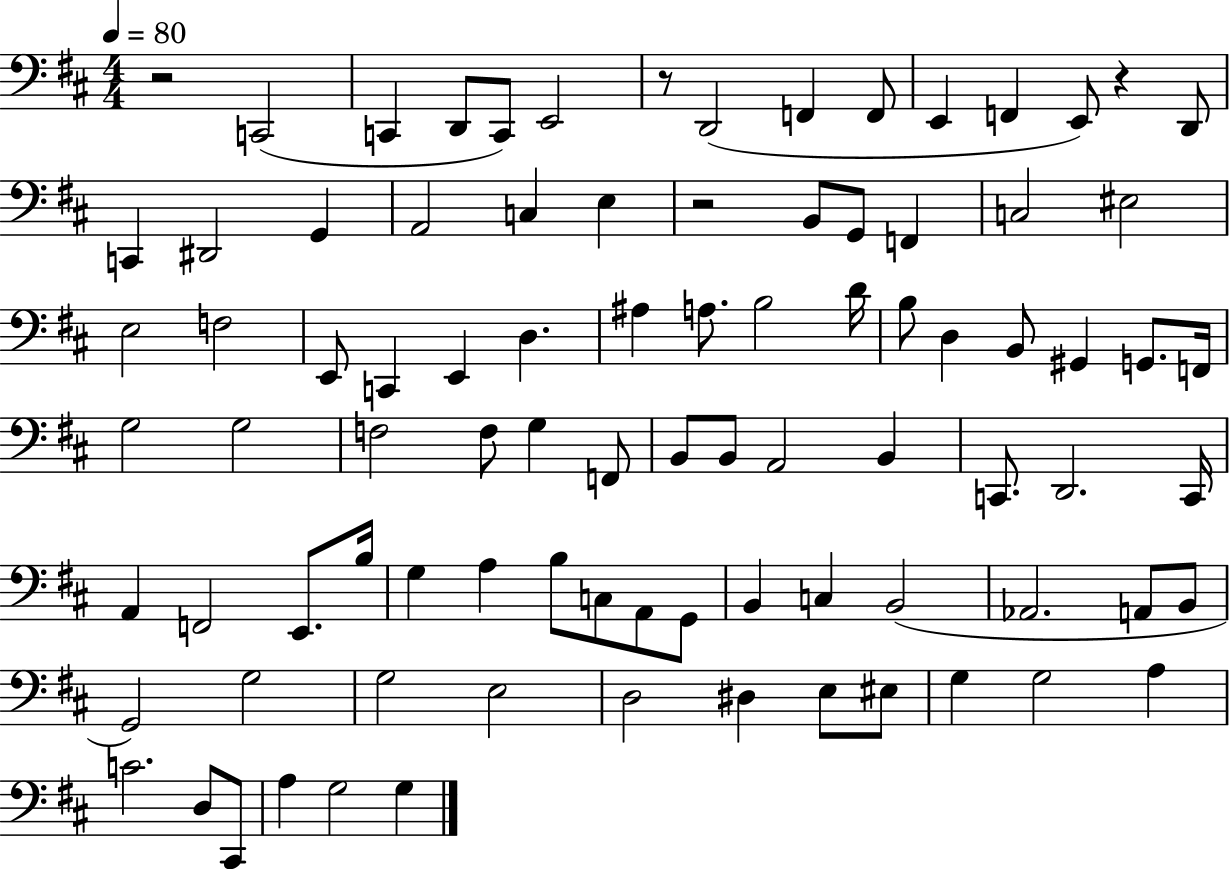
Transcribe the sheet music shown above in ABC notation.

X:1
T:
M:4/4
L:1/8
Q:1/4=80
K:D clef=bass
z4 (=C,,4 | =C,,2 D,, =C,,) E,,4 | z (D,,4 =F,,2 =F,, | E,,2 =F,,2 E,,) z2 D,, |
=C,,2 ^D,,4 G,,2 | A,,4 =C,2 E,2 | z4 B,, G,, =F,,2 | =C,4 ^E,4 |
E,4 =F,4 | E,, =C,,2 E,,2 D,3 | ^A,2 =A,3/2 B,4 D/2 | B, D,2 B,, ^G,,2 =G,,3/2 =F,,/2 |
G,4 G,4 | =F,4 =F, G,2 =F,, | B,, B,, A,,4 B,,2 | =C,,3/2 D,,6 =C,,/2 |
A,,2 =F,,4 E,,3/2 B,/2 | G,2 A,2 B, =C, A,, G,, | B,,2 =C,2 (B,,4 | _A,,6 =A,, B,, |
G,,4) G,4 | G,4 E,4 | D,4 ^D,2 E, ^E, | G,2 G,4 A,2 |
=C6 D, ^C,, | A,2 G,4 G,2 |]